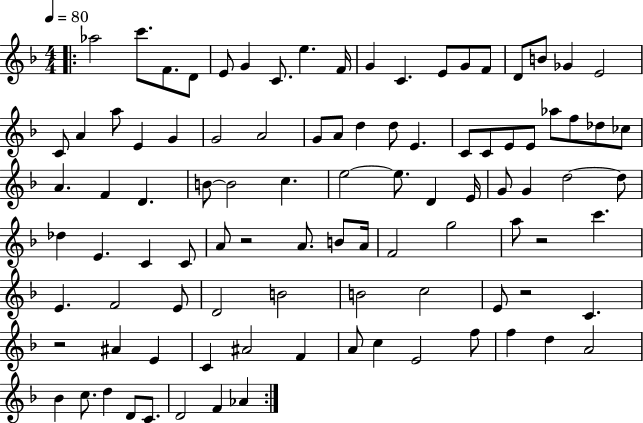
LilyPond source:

{
  \clef treble
  \numericTimeSignature
  \time 4/4
  \key f \major
  \tempo 4 = 80
  \repeat volta 2 { \bar ".|:" aes''2 c'''8. f'8. d'8 | e'8 g'4 c'8. e''4. f'16 | g'4 c'4. e'8 g'8 f'8 | d'8 b'8 ges'4 e'2 | \break c'8 a'4 a''8 e'4 g'4 | g'2 a'2 | g'8 a'8 d''4 d''8 e'4. | c'8 c'8 e'8 e'8 aes''8 f''8 des''8 ces''8 | \break a'4. f'4 d'4. | b'8~ b'2 c''4. | e''2~ e''8. d'4 e'16 | g'8 g'4 d''2~ d''8 | \break des''4 e'4. c'4 c'8 | a'8 r2 a'8. b'8 a'16 | f'2 g''2 | a''8 r2 c'''4. | \break e'4. f'2 e'8 | d'2 b'2 | b'2 c''2 | e'8 r2 c'4. | \break r2 ais'4 e'4 | c'4 ais'2 f'4 | a'8 c''4 e'2 f''8 | f''4 d''4 a'2 | \break bes'4 c''8. d''4 d'8 c'8. | d'2 f'4 aes'4 | }
}